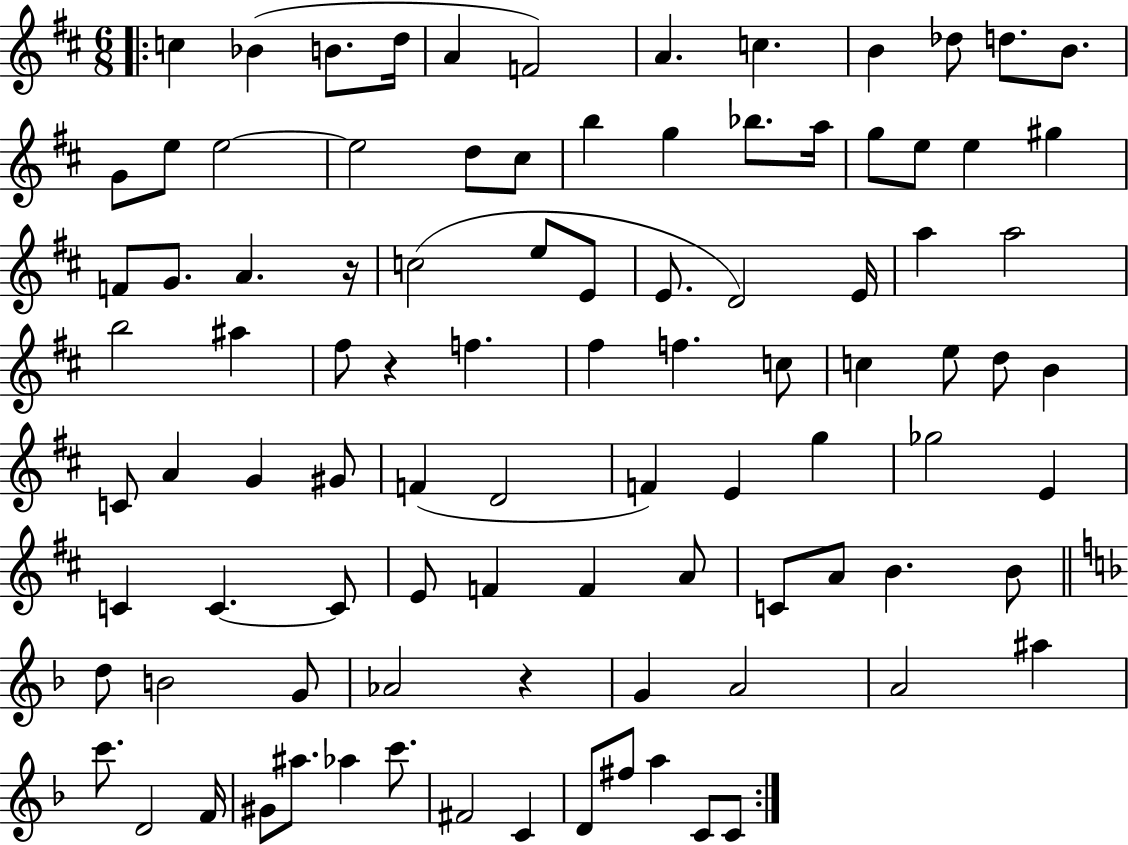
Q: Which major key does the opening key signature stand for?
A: D major